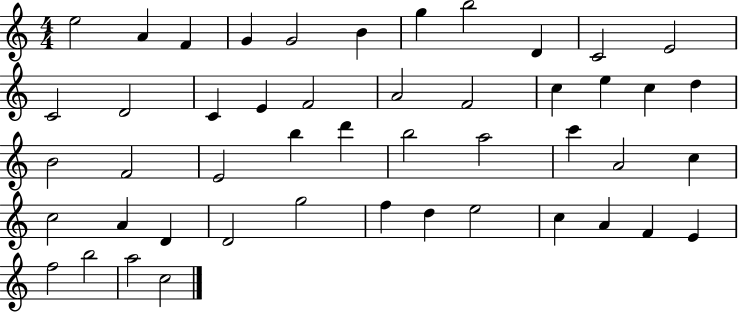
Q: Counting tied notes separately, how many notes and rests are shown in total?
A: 48